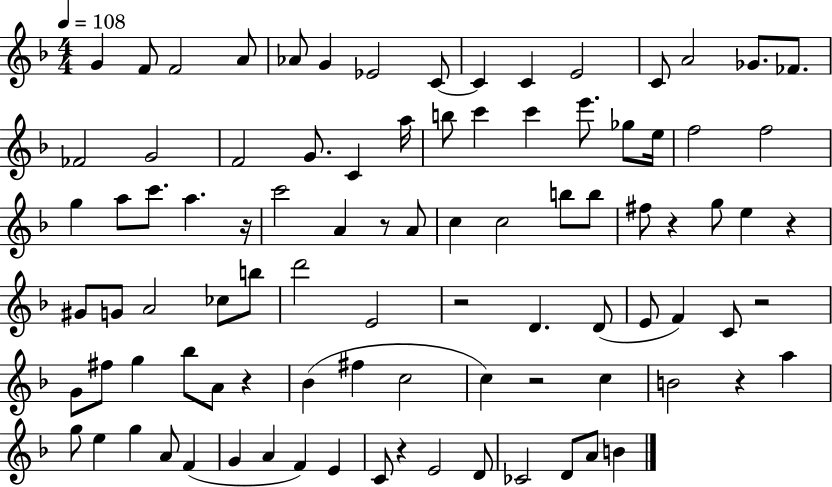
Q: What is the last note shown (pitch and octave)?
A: B4